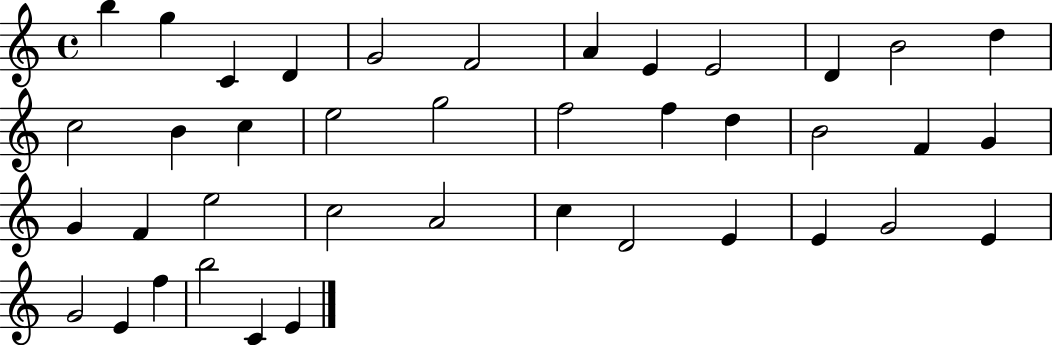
X:1
T:
M:C
L:1/8
K:C
b2 g2 C2 D2 | G4 F4 | A2 E2 E4 | D2 B4 d2 |
c4 B2 c2 | e4 g4 | f4 f2 d2 | B4 F2 G2 |
G2 F2 e4 | c4 A4 | c2 D4 E2 | E2 G4 E2 |
G4 E2 f2 | b4 C2 E2 |]